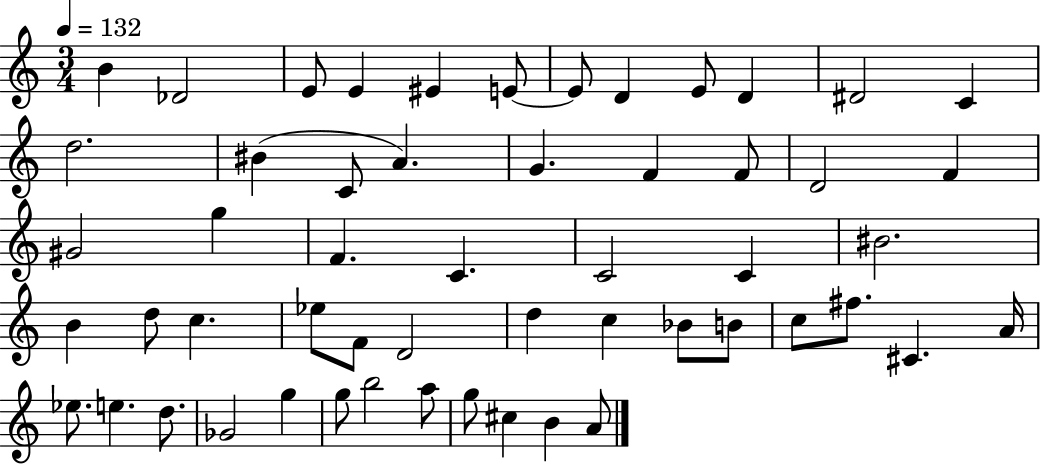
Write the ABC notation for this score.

X:1
T:
M:3/4
L:1/8
Q:1/4=132
K:C
B2 _D4 | E E2 ^E2 =E- | E D2 E D2 | ^D4 C2 |
d6 | (^B2 C A3) | G3 F2 F | D4 F2 |
^G4 =g2 | F3 C3 | C4 C2 | ^B6 |
B2 d c3 | _e F D4 | d2 c2 _B =B | c ^f3/2 ^C3 A/2 |
_e3/2 =e3 d3/2 | _G4 =g2 | g b4 a | g ^c2 B2 A |]